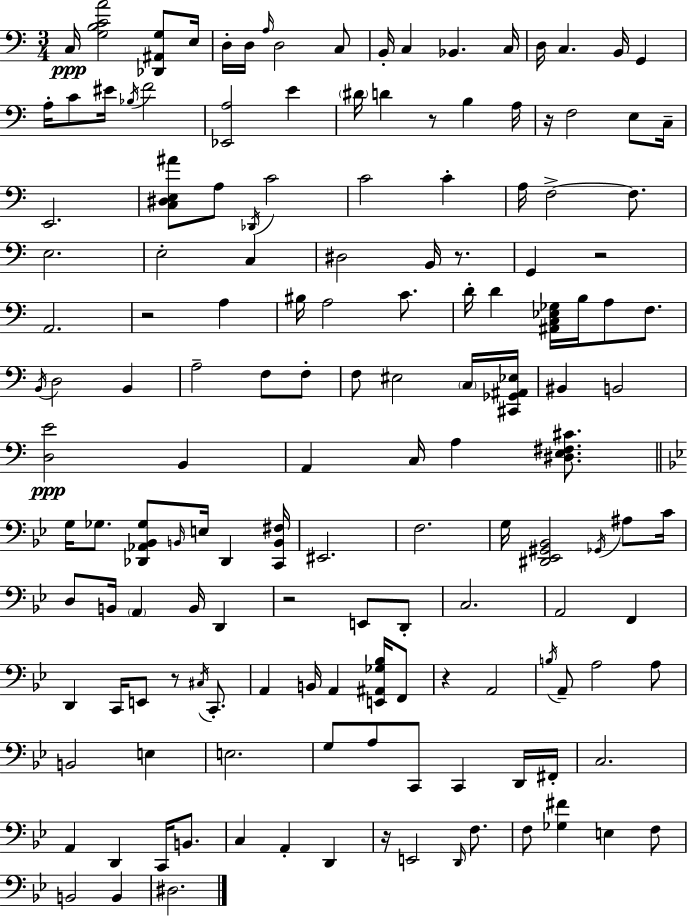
X:1
T:
M:3/4
L:1/8
K:C clef=bass
!ppp!C,/2 [G,B,CA]4 [_D,,^A,,G,] E,/2 | .D,/2 D,/2 {A,/2} D,4 C, | .B,,/2 C,2 _B,,3 C,/2 | D,/2 C,3 B,,/2 G,,2 |
.A,/2 C ^E/2 {/_B,/2} F4 | [_E,,A,]4 =E2 | ^D/2 =D2 z B,2 A,/2 | z/2 F,4 E, !tenuto!C,/2 |
E,,6 | [C,^D,E,^A] =A, {/_D,,/2} C4 | C4 .C2 | A,/2 !accent!F,4- F,3/2 |
E,6 | .E,4 C,2 | ^D,4 B,,/2 z3/2 | G,,2 z4 |
A,,6 | z4 A,2 | ^B,/2 A,4 C3/2 | .D/2 D2 [^A,,C,_E,_G,]/2 B,/2 =A, F,3/2 |
{/B,,/2} D,4 B,,2 | !tenuto!A,4 F, .F, | F, ^E,4 C,/2 [^C,,_G,,^A,,_E,]/2 | ^B,,2 =B,,4 |
!ppp![D,E]4 B,,2 | A,,2 C,/2 A,2 [^D,E,^F,^C]3/2 ||
K:Gm clef=bass
G,/2 _G,3/2 [_D,,_A,,B,,_G,] {=B,,/2} =E,/2 _D,,2 [C,,=B,,^F,]/2 | ^E,,6 | F,6 | G,/2 [^D,,E,,^G,,B,,]4 {/_G,,/2} ^A, C/2 |
D, =B,,/2 A,,2 =B,,/2 D,,2 | z4 =E,, .D,, | C,6 | A,,4 F,,2 |
D,,2 C,,/2 =E,, z {/^C,/2} .=C,,3/2 | A,,2 =B,,/2 A,,2 [=E,,^A,,_G,_B,]/2 F,, | z2 A,,4 | {/=B,/2} !tenuto!A,, A,4 A, |
=B,,4 =E,2 | =E,6 | G, A, C,, C,,2 D,,/2 .^F,,/2 | C,6 |
A,,2 D,,2 C,,/2 =B,,3/2 | C,2 .A,,2 D,,2 | z/2 =E,,4 {D,,/2} F,3/2 | F, [_G,^F]2 =E,2 =F, |
=B,,4 =B,,2 | ^D,6 |]